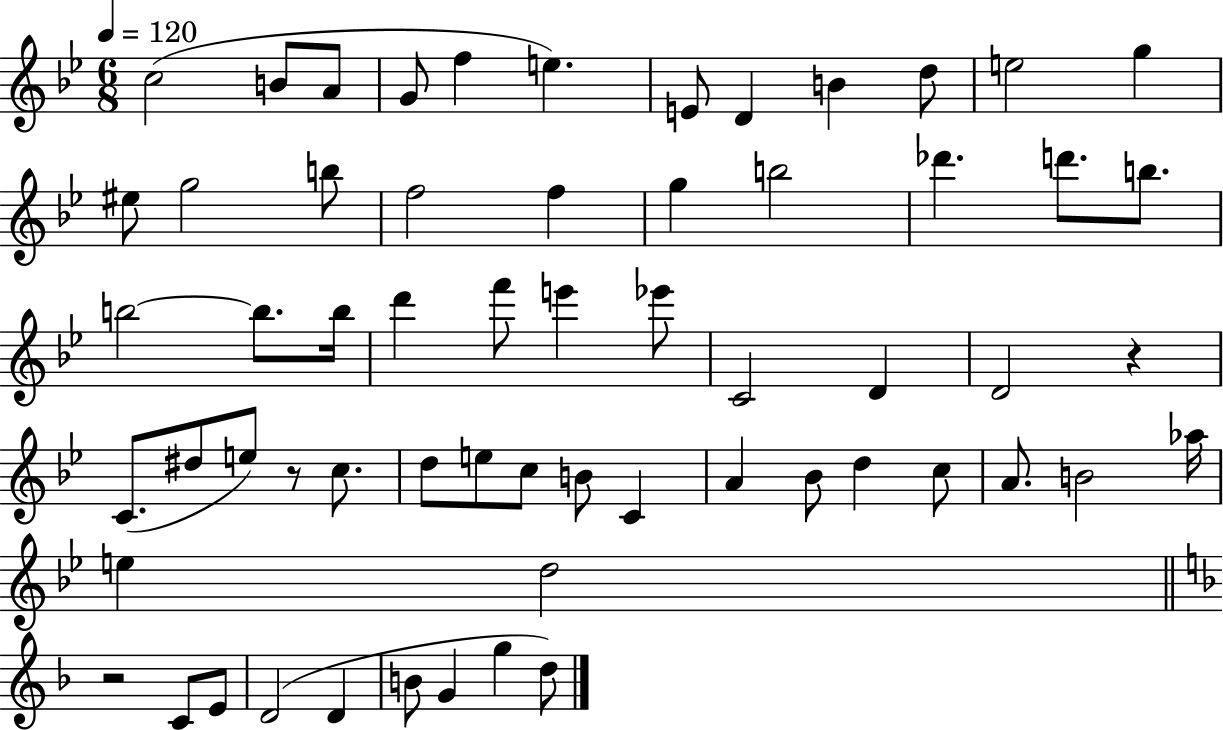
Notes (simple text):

C5/h B4/e A4/e G4/e F5/q E5/q. E4/e D4/q B4/q D5/e E5/h G5/q E#5/e G5/h B5/e F5/h F5/q G5/q B5/h Db6/q. D6/e. B5/e. B5/h B5/e. B5/s D6/q F6/e E6/q Eb6/e C4/h D4/q D4/h R/q C4/e. D#5/e E5/e R/e C5/e. D5/e E5/e C5/e B4/e C4/q A4/q Bb4/e D5/q C5/e A4/e. B4/h Ab5/s E5/q D5/h R/h C4/e E4/e D4/h D4/q B4/e G4/q G5/q D5/e